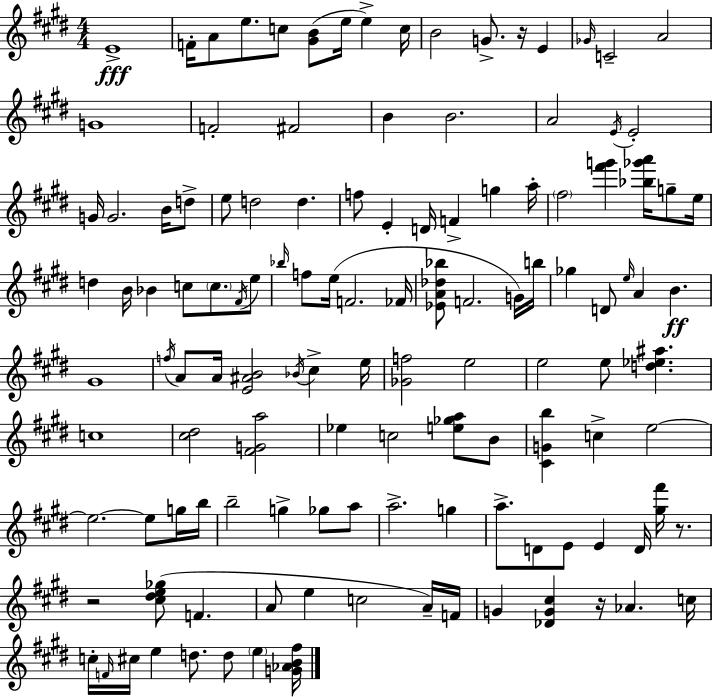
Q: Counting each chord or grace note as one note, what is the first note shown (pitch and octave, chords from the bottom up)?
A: E4